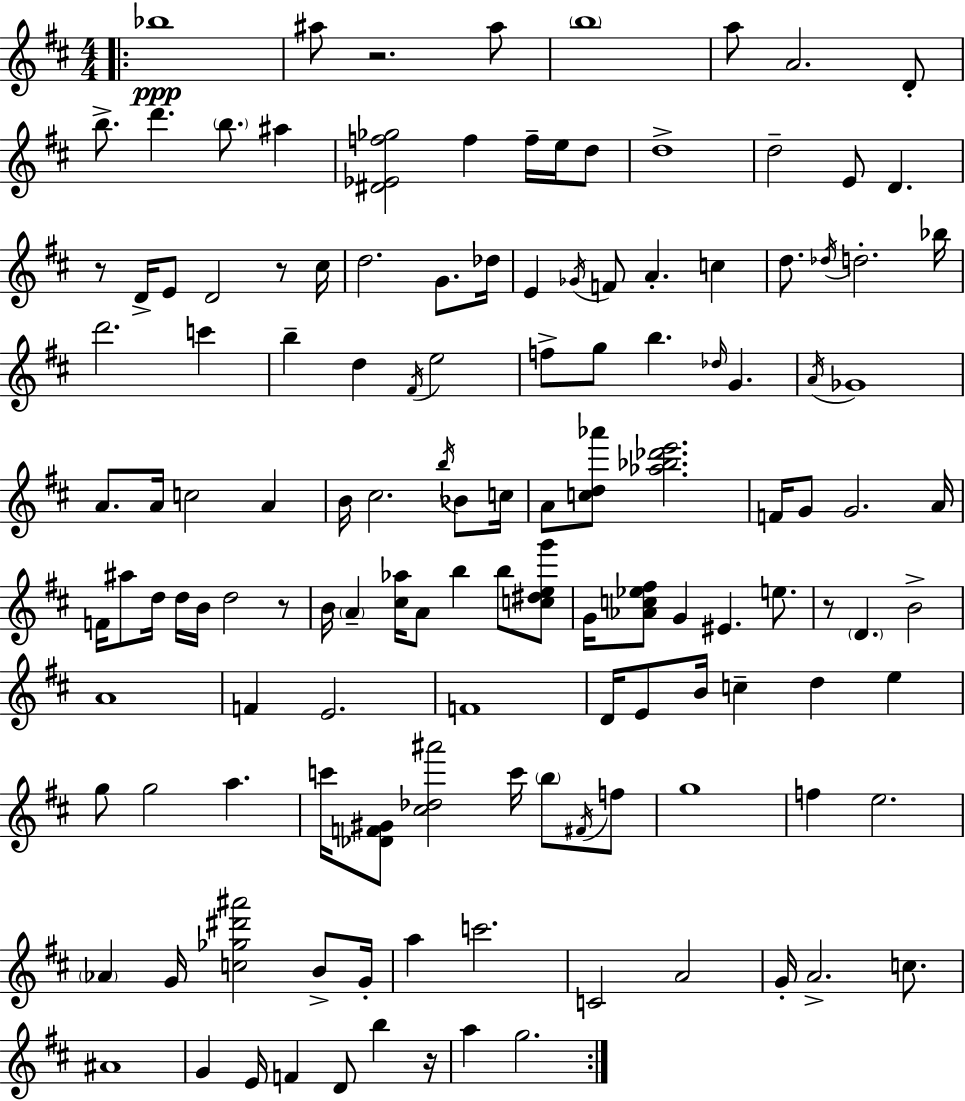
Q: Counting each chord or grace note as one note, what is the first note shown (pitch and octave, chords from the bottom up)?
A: Bb5